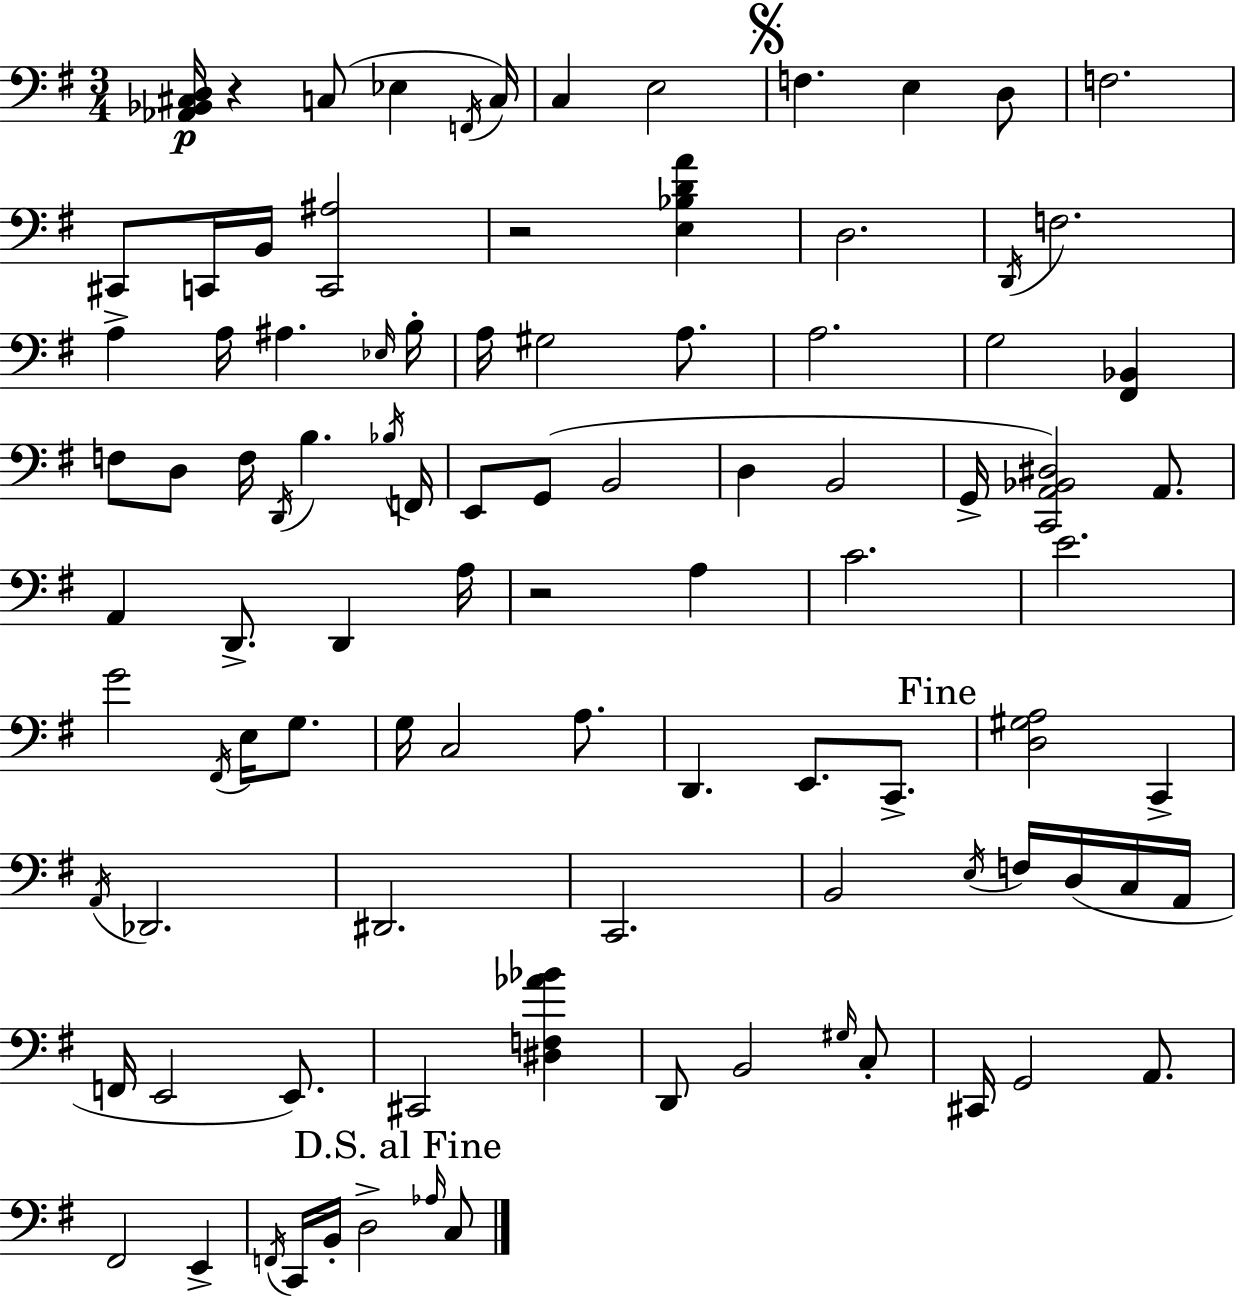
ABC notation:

X:1
T:
M:3/4
L:1/8
K:G clef=bass
!p![_A,,_B,,^C,D,]/2 z2 (=C, _E,2 {/=F,,/2} =C,/2) | C,2 E,4 !segno!| =F,3 E,2 D, | =F,6 |
^C,, =C,,/2 B,,/2 [=C,,^A,]4 | z4 [E,_B,DA]2 | D,6 | {/D,,/2} =F,6 |
!accent!A,2 A,/2 ^A,3 {_E,/2} .B,/2 | A,/2 ^G,4 A,3/2 | A,6 | G,4 [F,,_B,,]2 |
=F, D, =F,/2 {/D,,/2} B,3 {/_B,/2} =F,,/2 | E,, (G,, B,,4 | D,2 B,,4 | !accent!G,,/2 [C,,A,,_B,,^D,]4) A,,3/2 |
A,,2 !accent!D,,3/2 D,,2 A,/2 | z4 A,2 | C6 | E6 |
G4 {/F,,/2} E,/2 G,3/2 | G,/2 C,4 A,3/2 | D,,3 E,,3/2 !accent!C,,3/2 "^Fine"| [D,^G,A,]4 !accent!C,,2 |
{/A,,/2} _D,,6 | ^D,,6 | C,,6 | B,,4 {/E,/2} =F,/2 (D,/2 C,/2 A,,/2 |
=F,,/2 E,,4 E,,3/2) | ^C,,4 [^D,=F,_A_B]2 | D,, B,,4 {^G,/2} .C, | ^C,,/2 G,,4 A,,3/2 |
F,,4 !accent!E,,2 | {/=F,,/2} C,,/2 .B,,/2 !accent!D,4 {_A,/2} C, "^D.S. al Fine"|]